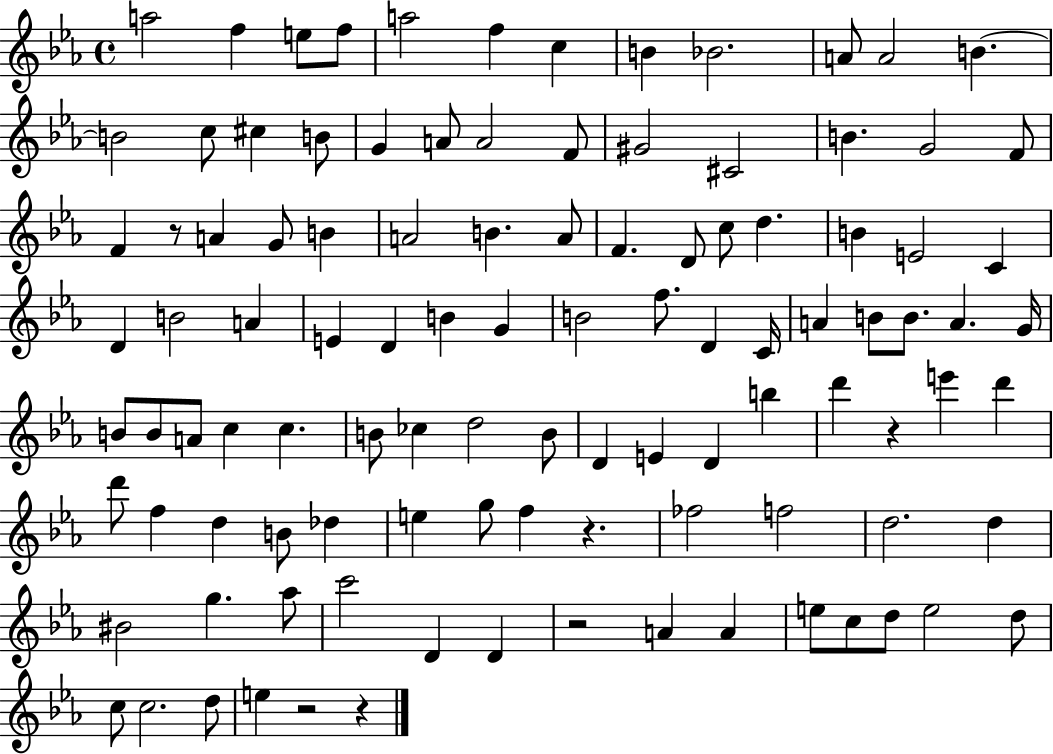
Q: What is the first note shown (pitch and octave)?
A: A5